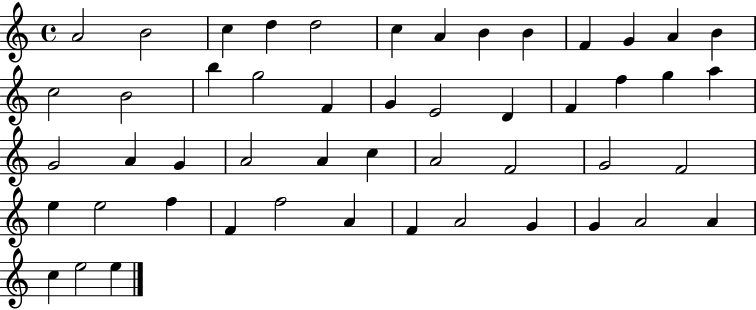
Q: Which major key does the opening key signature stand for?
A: C major